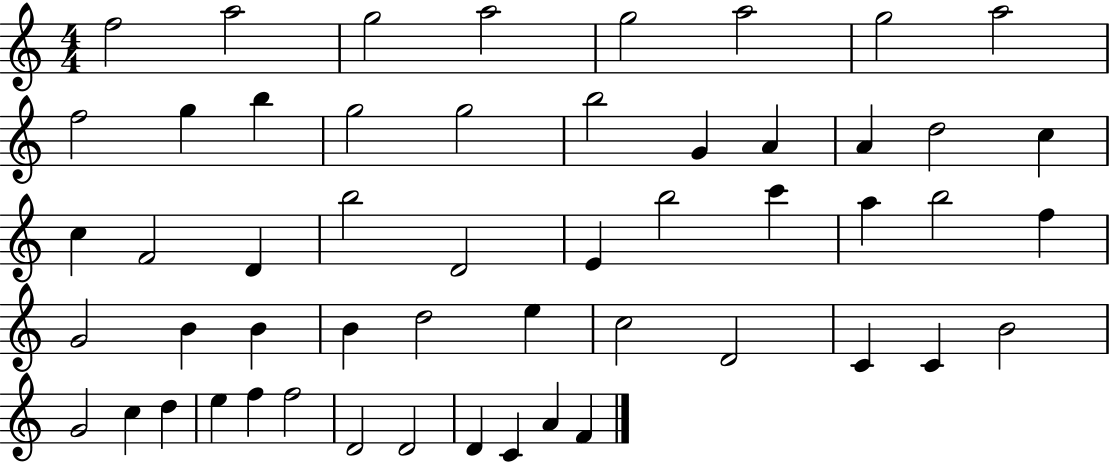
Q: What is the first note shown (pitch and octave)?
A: F5